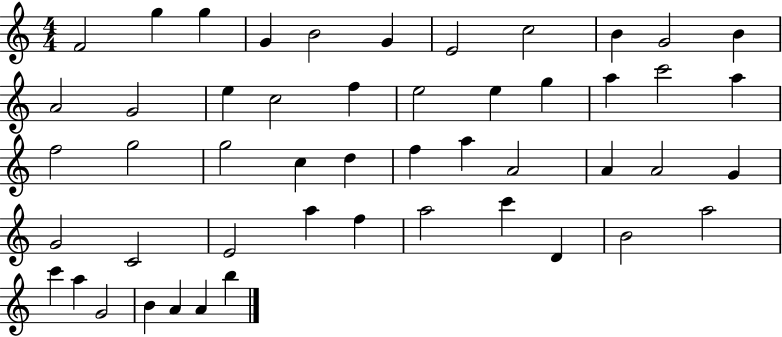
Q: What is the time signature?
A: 4/4